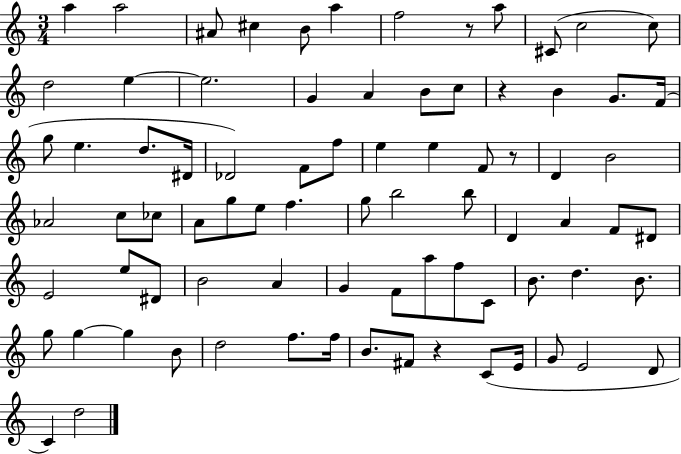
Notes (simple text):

A5/q A5/h A#4/e C#5/q B4/e A5/q F5/h R/e A5/e C#4/e C5/h C5/e D5/h E5/q E5/h. G4/q A4/q B4/e C5/e R/q B4/q G4/e. F4/s G5/e E5/q. D5/e. D#4/s Db4/h F4/e F5/e E5/q E5/q F4/e R/e D4/q B4/h Ab4/h C5/e Cb5/e A4/e G5/e E5/e F5/q. G5/e B5/h B5/e D4/q A4/q F4/e D#4/e E4/h E5/e D#4/e B4/h A4/q G4/q F4/e A5/e F5/e C4/e B4/e. D5/q. B4/e. G5/e G5/q G5/q B4/e D5/h F5/e. F5/s B4/e. F#4/e R/q C4/e E4/s G4/e E4/h D4/e C4/q D5/h